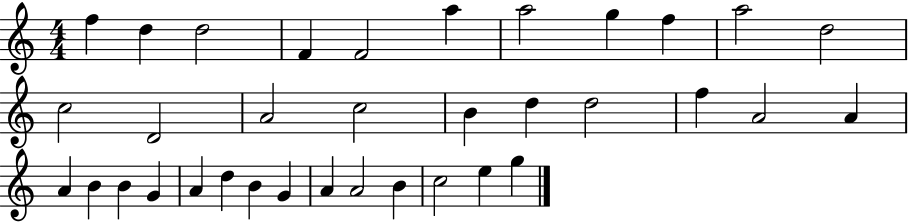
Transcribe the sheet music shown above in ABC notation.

X:1
T:
M:4/4
L:1/8
K:C
f2 d2 d4 | F2 F4 a2 | a4 g2 f2 | a4 d4 |
c4 D4 | A4 c4 | B2 d2 d4 | f2 A4 A2 |
A2 B2 B2 G2 | A2 d2 B2 G2 | A2 A4 B2 | c4 e2 g2 |]